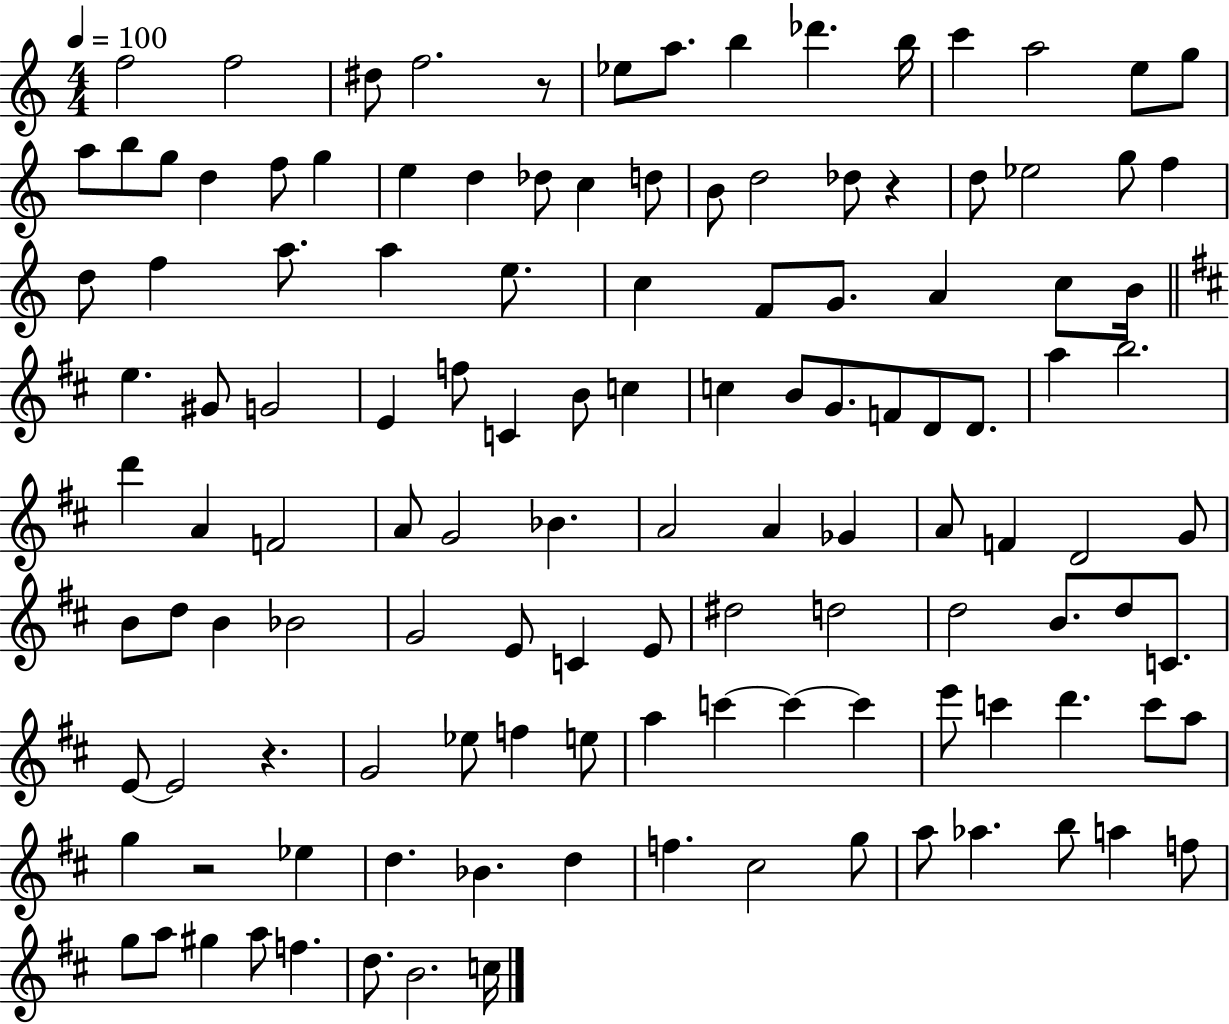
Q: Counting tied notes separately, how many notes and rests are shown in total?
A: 125